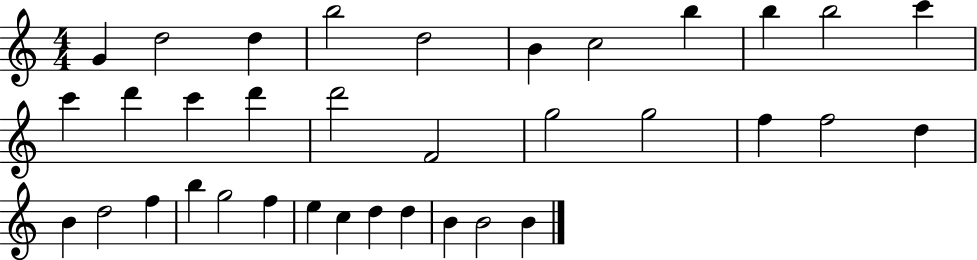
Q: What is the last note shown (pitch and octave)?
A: B4